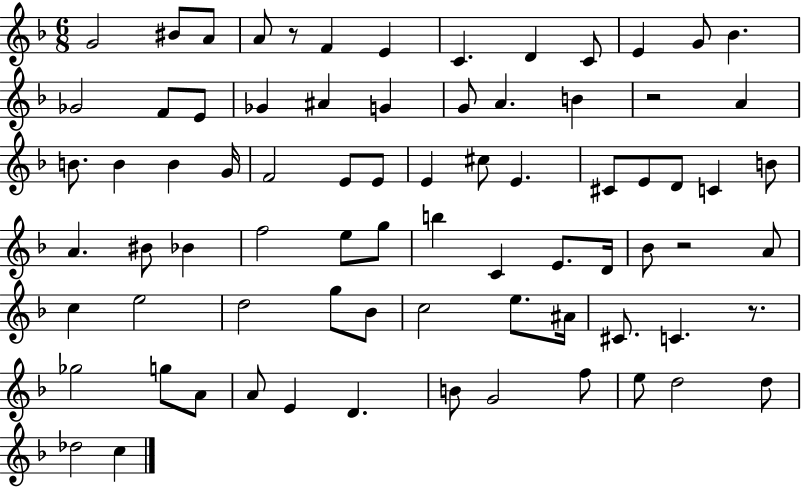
G4/h B#4/e A4/e A4/e R/e F4/q E4/q C4/q. D4/q C4/e E4/q G4/e Bb4/q. Gb4/h F4/e E4/e Gb4/q A#4/q G4/q G4/e A4/q. B4/q R/h A4/q B4/e. B4/q B4/q G4/s F4/h E4/e E4/e E4/q C#5/e E4/q. C#4/e E4/e D4/e C4/q B4/e A4/q. B#4/e Bb4/q F5/h E5/e G5/e B5/q C4/q E4/e. D4/s Bb4/e R/h A4/e C5/q E5/h D5/h G5/e Bb4/e C5/h E5/e. A#4/s C#4/e. C4/q. R/e. Gb5/h G5/e A4/e A4/e E4/q D4/q. B4/e G4/h F5/e E5/e D5/h D5/e Db5/h C5/q